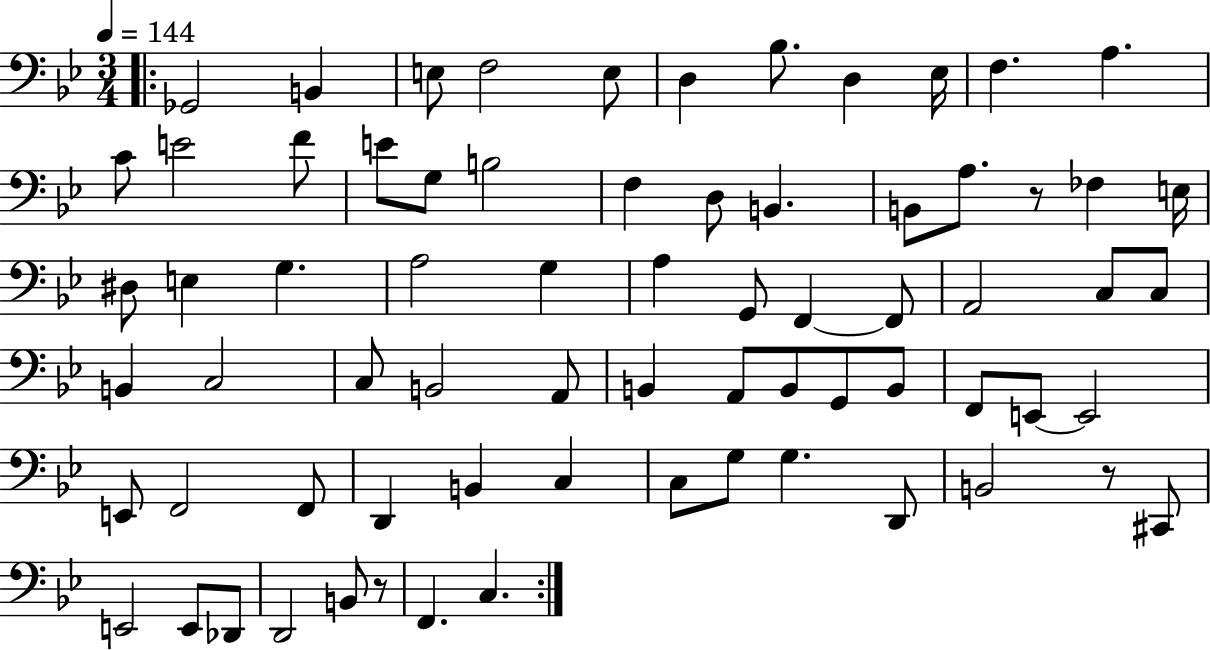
Gb2/h B2/q E3/e F3/h E3/e D3/q Bb3/e. D3/q Eb3/s F3/q. A3/q. C4/e E4/h F4/e E4/e G3/e B3/h F3/q D3/e B2/q. B2/e A3/e. R/e Fb3/q E3/s D#3/e E3/q G3/q. A3/h G3/q A3/q G2/e F2/q F2/e A2/h C3/e C3/e B2/q C3/h C3/e B2/h A2/e B2/q A2/e B2/e G2/e B2/e F2/e E2/e E2/h E2/e F2/h F2/e D2/q B2/q C3/q C3/e G3/e G3/q. D2/e B2/h R/e C#2/e E2/h E2/e Db2/e D2/h B2/e R/e F2/q. C3/q.